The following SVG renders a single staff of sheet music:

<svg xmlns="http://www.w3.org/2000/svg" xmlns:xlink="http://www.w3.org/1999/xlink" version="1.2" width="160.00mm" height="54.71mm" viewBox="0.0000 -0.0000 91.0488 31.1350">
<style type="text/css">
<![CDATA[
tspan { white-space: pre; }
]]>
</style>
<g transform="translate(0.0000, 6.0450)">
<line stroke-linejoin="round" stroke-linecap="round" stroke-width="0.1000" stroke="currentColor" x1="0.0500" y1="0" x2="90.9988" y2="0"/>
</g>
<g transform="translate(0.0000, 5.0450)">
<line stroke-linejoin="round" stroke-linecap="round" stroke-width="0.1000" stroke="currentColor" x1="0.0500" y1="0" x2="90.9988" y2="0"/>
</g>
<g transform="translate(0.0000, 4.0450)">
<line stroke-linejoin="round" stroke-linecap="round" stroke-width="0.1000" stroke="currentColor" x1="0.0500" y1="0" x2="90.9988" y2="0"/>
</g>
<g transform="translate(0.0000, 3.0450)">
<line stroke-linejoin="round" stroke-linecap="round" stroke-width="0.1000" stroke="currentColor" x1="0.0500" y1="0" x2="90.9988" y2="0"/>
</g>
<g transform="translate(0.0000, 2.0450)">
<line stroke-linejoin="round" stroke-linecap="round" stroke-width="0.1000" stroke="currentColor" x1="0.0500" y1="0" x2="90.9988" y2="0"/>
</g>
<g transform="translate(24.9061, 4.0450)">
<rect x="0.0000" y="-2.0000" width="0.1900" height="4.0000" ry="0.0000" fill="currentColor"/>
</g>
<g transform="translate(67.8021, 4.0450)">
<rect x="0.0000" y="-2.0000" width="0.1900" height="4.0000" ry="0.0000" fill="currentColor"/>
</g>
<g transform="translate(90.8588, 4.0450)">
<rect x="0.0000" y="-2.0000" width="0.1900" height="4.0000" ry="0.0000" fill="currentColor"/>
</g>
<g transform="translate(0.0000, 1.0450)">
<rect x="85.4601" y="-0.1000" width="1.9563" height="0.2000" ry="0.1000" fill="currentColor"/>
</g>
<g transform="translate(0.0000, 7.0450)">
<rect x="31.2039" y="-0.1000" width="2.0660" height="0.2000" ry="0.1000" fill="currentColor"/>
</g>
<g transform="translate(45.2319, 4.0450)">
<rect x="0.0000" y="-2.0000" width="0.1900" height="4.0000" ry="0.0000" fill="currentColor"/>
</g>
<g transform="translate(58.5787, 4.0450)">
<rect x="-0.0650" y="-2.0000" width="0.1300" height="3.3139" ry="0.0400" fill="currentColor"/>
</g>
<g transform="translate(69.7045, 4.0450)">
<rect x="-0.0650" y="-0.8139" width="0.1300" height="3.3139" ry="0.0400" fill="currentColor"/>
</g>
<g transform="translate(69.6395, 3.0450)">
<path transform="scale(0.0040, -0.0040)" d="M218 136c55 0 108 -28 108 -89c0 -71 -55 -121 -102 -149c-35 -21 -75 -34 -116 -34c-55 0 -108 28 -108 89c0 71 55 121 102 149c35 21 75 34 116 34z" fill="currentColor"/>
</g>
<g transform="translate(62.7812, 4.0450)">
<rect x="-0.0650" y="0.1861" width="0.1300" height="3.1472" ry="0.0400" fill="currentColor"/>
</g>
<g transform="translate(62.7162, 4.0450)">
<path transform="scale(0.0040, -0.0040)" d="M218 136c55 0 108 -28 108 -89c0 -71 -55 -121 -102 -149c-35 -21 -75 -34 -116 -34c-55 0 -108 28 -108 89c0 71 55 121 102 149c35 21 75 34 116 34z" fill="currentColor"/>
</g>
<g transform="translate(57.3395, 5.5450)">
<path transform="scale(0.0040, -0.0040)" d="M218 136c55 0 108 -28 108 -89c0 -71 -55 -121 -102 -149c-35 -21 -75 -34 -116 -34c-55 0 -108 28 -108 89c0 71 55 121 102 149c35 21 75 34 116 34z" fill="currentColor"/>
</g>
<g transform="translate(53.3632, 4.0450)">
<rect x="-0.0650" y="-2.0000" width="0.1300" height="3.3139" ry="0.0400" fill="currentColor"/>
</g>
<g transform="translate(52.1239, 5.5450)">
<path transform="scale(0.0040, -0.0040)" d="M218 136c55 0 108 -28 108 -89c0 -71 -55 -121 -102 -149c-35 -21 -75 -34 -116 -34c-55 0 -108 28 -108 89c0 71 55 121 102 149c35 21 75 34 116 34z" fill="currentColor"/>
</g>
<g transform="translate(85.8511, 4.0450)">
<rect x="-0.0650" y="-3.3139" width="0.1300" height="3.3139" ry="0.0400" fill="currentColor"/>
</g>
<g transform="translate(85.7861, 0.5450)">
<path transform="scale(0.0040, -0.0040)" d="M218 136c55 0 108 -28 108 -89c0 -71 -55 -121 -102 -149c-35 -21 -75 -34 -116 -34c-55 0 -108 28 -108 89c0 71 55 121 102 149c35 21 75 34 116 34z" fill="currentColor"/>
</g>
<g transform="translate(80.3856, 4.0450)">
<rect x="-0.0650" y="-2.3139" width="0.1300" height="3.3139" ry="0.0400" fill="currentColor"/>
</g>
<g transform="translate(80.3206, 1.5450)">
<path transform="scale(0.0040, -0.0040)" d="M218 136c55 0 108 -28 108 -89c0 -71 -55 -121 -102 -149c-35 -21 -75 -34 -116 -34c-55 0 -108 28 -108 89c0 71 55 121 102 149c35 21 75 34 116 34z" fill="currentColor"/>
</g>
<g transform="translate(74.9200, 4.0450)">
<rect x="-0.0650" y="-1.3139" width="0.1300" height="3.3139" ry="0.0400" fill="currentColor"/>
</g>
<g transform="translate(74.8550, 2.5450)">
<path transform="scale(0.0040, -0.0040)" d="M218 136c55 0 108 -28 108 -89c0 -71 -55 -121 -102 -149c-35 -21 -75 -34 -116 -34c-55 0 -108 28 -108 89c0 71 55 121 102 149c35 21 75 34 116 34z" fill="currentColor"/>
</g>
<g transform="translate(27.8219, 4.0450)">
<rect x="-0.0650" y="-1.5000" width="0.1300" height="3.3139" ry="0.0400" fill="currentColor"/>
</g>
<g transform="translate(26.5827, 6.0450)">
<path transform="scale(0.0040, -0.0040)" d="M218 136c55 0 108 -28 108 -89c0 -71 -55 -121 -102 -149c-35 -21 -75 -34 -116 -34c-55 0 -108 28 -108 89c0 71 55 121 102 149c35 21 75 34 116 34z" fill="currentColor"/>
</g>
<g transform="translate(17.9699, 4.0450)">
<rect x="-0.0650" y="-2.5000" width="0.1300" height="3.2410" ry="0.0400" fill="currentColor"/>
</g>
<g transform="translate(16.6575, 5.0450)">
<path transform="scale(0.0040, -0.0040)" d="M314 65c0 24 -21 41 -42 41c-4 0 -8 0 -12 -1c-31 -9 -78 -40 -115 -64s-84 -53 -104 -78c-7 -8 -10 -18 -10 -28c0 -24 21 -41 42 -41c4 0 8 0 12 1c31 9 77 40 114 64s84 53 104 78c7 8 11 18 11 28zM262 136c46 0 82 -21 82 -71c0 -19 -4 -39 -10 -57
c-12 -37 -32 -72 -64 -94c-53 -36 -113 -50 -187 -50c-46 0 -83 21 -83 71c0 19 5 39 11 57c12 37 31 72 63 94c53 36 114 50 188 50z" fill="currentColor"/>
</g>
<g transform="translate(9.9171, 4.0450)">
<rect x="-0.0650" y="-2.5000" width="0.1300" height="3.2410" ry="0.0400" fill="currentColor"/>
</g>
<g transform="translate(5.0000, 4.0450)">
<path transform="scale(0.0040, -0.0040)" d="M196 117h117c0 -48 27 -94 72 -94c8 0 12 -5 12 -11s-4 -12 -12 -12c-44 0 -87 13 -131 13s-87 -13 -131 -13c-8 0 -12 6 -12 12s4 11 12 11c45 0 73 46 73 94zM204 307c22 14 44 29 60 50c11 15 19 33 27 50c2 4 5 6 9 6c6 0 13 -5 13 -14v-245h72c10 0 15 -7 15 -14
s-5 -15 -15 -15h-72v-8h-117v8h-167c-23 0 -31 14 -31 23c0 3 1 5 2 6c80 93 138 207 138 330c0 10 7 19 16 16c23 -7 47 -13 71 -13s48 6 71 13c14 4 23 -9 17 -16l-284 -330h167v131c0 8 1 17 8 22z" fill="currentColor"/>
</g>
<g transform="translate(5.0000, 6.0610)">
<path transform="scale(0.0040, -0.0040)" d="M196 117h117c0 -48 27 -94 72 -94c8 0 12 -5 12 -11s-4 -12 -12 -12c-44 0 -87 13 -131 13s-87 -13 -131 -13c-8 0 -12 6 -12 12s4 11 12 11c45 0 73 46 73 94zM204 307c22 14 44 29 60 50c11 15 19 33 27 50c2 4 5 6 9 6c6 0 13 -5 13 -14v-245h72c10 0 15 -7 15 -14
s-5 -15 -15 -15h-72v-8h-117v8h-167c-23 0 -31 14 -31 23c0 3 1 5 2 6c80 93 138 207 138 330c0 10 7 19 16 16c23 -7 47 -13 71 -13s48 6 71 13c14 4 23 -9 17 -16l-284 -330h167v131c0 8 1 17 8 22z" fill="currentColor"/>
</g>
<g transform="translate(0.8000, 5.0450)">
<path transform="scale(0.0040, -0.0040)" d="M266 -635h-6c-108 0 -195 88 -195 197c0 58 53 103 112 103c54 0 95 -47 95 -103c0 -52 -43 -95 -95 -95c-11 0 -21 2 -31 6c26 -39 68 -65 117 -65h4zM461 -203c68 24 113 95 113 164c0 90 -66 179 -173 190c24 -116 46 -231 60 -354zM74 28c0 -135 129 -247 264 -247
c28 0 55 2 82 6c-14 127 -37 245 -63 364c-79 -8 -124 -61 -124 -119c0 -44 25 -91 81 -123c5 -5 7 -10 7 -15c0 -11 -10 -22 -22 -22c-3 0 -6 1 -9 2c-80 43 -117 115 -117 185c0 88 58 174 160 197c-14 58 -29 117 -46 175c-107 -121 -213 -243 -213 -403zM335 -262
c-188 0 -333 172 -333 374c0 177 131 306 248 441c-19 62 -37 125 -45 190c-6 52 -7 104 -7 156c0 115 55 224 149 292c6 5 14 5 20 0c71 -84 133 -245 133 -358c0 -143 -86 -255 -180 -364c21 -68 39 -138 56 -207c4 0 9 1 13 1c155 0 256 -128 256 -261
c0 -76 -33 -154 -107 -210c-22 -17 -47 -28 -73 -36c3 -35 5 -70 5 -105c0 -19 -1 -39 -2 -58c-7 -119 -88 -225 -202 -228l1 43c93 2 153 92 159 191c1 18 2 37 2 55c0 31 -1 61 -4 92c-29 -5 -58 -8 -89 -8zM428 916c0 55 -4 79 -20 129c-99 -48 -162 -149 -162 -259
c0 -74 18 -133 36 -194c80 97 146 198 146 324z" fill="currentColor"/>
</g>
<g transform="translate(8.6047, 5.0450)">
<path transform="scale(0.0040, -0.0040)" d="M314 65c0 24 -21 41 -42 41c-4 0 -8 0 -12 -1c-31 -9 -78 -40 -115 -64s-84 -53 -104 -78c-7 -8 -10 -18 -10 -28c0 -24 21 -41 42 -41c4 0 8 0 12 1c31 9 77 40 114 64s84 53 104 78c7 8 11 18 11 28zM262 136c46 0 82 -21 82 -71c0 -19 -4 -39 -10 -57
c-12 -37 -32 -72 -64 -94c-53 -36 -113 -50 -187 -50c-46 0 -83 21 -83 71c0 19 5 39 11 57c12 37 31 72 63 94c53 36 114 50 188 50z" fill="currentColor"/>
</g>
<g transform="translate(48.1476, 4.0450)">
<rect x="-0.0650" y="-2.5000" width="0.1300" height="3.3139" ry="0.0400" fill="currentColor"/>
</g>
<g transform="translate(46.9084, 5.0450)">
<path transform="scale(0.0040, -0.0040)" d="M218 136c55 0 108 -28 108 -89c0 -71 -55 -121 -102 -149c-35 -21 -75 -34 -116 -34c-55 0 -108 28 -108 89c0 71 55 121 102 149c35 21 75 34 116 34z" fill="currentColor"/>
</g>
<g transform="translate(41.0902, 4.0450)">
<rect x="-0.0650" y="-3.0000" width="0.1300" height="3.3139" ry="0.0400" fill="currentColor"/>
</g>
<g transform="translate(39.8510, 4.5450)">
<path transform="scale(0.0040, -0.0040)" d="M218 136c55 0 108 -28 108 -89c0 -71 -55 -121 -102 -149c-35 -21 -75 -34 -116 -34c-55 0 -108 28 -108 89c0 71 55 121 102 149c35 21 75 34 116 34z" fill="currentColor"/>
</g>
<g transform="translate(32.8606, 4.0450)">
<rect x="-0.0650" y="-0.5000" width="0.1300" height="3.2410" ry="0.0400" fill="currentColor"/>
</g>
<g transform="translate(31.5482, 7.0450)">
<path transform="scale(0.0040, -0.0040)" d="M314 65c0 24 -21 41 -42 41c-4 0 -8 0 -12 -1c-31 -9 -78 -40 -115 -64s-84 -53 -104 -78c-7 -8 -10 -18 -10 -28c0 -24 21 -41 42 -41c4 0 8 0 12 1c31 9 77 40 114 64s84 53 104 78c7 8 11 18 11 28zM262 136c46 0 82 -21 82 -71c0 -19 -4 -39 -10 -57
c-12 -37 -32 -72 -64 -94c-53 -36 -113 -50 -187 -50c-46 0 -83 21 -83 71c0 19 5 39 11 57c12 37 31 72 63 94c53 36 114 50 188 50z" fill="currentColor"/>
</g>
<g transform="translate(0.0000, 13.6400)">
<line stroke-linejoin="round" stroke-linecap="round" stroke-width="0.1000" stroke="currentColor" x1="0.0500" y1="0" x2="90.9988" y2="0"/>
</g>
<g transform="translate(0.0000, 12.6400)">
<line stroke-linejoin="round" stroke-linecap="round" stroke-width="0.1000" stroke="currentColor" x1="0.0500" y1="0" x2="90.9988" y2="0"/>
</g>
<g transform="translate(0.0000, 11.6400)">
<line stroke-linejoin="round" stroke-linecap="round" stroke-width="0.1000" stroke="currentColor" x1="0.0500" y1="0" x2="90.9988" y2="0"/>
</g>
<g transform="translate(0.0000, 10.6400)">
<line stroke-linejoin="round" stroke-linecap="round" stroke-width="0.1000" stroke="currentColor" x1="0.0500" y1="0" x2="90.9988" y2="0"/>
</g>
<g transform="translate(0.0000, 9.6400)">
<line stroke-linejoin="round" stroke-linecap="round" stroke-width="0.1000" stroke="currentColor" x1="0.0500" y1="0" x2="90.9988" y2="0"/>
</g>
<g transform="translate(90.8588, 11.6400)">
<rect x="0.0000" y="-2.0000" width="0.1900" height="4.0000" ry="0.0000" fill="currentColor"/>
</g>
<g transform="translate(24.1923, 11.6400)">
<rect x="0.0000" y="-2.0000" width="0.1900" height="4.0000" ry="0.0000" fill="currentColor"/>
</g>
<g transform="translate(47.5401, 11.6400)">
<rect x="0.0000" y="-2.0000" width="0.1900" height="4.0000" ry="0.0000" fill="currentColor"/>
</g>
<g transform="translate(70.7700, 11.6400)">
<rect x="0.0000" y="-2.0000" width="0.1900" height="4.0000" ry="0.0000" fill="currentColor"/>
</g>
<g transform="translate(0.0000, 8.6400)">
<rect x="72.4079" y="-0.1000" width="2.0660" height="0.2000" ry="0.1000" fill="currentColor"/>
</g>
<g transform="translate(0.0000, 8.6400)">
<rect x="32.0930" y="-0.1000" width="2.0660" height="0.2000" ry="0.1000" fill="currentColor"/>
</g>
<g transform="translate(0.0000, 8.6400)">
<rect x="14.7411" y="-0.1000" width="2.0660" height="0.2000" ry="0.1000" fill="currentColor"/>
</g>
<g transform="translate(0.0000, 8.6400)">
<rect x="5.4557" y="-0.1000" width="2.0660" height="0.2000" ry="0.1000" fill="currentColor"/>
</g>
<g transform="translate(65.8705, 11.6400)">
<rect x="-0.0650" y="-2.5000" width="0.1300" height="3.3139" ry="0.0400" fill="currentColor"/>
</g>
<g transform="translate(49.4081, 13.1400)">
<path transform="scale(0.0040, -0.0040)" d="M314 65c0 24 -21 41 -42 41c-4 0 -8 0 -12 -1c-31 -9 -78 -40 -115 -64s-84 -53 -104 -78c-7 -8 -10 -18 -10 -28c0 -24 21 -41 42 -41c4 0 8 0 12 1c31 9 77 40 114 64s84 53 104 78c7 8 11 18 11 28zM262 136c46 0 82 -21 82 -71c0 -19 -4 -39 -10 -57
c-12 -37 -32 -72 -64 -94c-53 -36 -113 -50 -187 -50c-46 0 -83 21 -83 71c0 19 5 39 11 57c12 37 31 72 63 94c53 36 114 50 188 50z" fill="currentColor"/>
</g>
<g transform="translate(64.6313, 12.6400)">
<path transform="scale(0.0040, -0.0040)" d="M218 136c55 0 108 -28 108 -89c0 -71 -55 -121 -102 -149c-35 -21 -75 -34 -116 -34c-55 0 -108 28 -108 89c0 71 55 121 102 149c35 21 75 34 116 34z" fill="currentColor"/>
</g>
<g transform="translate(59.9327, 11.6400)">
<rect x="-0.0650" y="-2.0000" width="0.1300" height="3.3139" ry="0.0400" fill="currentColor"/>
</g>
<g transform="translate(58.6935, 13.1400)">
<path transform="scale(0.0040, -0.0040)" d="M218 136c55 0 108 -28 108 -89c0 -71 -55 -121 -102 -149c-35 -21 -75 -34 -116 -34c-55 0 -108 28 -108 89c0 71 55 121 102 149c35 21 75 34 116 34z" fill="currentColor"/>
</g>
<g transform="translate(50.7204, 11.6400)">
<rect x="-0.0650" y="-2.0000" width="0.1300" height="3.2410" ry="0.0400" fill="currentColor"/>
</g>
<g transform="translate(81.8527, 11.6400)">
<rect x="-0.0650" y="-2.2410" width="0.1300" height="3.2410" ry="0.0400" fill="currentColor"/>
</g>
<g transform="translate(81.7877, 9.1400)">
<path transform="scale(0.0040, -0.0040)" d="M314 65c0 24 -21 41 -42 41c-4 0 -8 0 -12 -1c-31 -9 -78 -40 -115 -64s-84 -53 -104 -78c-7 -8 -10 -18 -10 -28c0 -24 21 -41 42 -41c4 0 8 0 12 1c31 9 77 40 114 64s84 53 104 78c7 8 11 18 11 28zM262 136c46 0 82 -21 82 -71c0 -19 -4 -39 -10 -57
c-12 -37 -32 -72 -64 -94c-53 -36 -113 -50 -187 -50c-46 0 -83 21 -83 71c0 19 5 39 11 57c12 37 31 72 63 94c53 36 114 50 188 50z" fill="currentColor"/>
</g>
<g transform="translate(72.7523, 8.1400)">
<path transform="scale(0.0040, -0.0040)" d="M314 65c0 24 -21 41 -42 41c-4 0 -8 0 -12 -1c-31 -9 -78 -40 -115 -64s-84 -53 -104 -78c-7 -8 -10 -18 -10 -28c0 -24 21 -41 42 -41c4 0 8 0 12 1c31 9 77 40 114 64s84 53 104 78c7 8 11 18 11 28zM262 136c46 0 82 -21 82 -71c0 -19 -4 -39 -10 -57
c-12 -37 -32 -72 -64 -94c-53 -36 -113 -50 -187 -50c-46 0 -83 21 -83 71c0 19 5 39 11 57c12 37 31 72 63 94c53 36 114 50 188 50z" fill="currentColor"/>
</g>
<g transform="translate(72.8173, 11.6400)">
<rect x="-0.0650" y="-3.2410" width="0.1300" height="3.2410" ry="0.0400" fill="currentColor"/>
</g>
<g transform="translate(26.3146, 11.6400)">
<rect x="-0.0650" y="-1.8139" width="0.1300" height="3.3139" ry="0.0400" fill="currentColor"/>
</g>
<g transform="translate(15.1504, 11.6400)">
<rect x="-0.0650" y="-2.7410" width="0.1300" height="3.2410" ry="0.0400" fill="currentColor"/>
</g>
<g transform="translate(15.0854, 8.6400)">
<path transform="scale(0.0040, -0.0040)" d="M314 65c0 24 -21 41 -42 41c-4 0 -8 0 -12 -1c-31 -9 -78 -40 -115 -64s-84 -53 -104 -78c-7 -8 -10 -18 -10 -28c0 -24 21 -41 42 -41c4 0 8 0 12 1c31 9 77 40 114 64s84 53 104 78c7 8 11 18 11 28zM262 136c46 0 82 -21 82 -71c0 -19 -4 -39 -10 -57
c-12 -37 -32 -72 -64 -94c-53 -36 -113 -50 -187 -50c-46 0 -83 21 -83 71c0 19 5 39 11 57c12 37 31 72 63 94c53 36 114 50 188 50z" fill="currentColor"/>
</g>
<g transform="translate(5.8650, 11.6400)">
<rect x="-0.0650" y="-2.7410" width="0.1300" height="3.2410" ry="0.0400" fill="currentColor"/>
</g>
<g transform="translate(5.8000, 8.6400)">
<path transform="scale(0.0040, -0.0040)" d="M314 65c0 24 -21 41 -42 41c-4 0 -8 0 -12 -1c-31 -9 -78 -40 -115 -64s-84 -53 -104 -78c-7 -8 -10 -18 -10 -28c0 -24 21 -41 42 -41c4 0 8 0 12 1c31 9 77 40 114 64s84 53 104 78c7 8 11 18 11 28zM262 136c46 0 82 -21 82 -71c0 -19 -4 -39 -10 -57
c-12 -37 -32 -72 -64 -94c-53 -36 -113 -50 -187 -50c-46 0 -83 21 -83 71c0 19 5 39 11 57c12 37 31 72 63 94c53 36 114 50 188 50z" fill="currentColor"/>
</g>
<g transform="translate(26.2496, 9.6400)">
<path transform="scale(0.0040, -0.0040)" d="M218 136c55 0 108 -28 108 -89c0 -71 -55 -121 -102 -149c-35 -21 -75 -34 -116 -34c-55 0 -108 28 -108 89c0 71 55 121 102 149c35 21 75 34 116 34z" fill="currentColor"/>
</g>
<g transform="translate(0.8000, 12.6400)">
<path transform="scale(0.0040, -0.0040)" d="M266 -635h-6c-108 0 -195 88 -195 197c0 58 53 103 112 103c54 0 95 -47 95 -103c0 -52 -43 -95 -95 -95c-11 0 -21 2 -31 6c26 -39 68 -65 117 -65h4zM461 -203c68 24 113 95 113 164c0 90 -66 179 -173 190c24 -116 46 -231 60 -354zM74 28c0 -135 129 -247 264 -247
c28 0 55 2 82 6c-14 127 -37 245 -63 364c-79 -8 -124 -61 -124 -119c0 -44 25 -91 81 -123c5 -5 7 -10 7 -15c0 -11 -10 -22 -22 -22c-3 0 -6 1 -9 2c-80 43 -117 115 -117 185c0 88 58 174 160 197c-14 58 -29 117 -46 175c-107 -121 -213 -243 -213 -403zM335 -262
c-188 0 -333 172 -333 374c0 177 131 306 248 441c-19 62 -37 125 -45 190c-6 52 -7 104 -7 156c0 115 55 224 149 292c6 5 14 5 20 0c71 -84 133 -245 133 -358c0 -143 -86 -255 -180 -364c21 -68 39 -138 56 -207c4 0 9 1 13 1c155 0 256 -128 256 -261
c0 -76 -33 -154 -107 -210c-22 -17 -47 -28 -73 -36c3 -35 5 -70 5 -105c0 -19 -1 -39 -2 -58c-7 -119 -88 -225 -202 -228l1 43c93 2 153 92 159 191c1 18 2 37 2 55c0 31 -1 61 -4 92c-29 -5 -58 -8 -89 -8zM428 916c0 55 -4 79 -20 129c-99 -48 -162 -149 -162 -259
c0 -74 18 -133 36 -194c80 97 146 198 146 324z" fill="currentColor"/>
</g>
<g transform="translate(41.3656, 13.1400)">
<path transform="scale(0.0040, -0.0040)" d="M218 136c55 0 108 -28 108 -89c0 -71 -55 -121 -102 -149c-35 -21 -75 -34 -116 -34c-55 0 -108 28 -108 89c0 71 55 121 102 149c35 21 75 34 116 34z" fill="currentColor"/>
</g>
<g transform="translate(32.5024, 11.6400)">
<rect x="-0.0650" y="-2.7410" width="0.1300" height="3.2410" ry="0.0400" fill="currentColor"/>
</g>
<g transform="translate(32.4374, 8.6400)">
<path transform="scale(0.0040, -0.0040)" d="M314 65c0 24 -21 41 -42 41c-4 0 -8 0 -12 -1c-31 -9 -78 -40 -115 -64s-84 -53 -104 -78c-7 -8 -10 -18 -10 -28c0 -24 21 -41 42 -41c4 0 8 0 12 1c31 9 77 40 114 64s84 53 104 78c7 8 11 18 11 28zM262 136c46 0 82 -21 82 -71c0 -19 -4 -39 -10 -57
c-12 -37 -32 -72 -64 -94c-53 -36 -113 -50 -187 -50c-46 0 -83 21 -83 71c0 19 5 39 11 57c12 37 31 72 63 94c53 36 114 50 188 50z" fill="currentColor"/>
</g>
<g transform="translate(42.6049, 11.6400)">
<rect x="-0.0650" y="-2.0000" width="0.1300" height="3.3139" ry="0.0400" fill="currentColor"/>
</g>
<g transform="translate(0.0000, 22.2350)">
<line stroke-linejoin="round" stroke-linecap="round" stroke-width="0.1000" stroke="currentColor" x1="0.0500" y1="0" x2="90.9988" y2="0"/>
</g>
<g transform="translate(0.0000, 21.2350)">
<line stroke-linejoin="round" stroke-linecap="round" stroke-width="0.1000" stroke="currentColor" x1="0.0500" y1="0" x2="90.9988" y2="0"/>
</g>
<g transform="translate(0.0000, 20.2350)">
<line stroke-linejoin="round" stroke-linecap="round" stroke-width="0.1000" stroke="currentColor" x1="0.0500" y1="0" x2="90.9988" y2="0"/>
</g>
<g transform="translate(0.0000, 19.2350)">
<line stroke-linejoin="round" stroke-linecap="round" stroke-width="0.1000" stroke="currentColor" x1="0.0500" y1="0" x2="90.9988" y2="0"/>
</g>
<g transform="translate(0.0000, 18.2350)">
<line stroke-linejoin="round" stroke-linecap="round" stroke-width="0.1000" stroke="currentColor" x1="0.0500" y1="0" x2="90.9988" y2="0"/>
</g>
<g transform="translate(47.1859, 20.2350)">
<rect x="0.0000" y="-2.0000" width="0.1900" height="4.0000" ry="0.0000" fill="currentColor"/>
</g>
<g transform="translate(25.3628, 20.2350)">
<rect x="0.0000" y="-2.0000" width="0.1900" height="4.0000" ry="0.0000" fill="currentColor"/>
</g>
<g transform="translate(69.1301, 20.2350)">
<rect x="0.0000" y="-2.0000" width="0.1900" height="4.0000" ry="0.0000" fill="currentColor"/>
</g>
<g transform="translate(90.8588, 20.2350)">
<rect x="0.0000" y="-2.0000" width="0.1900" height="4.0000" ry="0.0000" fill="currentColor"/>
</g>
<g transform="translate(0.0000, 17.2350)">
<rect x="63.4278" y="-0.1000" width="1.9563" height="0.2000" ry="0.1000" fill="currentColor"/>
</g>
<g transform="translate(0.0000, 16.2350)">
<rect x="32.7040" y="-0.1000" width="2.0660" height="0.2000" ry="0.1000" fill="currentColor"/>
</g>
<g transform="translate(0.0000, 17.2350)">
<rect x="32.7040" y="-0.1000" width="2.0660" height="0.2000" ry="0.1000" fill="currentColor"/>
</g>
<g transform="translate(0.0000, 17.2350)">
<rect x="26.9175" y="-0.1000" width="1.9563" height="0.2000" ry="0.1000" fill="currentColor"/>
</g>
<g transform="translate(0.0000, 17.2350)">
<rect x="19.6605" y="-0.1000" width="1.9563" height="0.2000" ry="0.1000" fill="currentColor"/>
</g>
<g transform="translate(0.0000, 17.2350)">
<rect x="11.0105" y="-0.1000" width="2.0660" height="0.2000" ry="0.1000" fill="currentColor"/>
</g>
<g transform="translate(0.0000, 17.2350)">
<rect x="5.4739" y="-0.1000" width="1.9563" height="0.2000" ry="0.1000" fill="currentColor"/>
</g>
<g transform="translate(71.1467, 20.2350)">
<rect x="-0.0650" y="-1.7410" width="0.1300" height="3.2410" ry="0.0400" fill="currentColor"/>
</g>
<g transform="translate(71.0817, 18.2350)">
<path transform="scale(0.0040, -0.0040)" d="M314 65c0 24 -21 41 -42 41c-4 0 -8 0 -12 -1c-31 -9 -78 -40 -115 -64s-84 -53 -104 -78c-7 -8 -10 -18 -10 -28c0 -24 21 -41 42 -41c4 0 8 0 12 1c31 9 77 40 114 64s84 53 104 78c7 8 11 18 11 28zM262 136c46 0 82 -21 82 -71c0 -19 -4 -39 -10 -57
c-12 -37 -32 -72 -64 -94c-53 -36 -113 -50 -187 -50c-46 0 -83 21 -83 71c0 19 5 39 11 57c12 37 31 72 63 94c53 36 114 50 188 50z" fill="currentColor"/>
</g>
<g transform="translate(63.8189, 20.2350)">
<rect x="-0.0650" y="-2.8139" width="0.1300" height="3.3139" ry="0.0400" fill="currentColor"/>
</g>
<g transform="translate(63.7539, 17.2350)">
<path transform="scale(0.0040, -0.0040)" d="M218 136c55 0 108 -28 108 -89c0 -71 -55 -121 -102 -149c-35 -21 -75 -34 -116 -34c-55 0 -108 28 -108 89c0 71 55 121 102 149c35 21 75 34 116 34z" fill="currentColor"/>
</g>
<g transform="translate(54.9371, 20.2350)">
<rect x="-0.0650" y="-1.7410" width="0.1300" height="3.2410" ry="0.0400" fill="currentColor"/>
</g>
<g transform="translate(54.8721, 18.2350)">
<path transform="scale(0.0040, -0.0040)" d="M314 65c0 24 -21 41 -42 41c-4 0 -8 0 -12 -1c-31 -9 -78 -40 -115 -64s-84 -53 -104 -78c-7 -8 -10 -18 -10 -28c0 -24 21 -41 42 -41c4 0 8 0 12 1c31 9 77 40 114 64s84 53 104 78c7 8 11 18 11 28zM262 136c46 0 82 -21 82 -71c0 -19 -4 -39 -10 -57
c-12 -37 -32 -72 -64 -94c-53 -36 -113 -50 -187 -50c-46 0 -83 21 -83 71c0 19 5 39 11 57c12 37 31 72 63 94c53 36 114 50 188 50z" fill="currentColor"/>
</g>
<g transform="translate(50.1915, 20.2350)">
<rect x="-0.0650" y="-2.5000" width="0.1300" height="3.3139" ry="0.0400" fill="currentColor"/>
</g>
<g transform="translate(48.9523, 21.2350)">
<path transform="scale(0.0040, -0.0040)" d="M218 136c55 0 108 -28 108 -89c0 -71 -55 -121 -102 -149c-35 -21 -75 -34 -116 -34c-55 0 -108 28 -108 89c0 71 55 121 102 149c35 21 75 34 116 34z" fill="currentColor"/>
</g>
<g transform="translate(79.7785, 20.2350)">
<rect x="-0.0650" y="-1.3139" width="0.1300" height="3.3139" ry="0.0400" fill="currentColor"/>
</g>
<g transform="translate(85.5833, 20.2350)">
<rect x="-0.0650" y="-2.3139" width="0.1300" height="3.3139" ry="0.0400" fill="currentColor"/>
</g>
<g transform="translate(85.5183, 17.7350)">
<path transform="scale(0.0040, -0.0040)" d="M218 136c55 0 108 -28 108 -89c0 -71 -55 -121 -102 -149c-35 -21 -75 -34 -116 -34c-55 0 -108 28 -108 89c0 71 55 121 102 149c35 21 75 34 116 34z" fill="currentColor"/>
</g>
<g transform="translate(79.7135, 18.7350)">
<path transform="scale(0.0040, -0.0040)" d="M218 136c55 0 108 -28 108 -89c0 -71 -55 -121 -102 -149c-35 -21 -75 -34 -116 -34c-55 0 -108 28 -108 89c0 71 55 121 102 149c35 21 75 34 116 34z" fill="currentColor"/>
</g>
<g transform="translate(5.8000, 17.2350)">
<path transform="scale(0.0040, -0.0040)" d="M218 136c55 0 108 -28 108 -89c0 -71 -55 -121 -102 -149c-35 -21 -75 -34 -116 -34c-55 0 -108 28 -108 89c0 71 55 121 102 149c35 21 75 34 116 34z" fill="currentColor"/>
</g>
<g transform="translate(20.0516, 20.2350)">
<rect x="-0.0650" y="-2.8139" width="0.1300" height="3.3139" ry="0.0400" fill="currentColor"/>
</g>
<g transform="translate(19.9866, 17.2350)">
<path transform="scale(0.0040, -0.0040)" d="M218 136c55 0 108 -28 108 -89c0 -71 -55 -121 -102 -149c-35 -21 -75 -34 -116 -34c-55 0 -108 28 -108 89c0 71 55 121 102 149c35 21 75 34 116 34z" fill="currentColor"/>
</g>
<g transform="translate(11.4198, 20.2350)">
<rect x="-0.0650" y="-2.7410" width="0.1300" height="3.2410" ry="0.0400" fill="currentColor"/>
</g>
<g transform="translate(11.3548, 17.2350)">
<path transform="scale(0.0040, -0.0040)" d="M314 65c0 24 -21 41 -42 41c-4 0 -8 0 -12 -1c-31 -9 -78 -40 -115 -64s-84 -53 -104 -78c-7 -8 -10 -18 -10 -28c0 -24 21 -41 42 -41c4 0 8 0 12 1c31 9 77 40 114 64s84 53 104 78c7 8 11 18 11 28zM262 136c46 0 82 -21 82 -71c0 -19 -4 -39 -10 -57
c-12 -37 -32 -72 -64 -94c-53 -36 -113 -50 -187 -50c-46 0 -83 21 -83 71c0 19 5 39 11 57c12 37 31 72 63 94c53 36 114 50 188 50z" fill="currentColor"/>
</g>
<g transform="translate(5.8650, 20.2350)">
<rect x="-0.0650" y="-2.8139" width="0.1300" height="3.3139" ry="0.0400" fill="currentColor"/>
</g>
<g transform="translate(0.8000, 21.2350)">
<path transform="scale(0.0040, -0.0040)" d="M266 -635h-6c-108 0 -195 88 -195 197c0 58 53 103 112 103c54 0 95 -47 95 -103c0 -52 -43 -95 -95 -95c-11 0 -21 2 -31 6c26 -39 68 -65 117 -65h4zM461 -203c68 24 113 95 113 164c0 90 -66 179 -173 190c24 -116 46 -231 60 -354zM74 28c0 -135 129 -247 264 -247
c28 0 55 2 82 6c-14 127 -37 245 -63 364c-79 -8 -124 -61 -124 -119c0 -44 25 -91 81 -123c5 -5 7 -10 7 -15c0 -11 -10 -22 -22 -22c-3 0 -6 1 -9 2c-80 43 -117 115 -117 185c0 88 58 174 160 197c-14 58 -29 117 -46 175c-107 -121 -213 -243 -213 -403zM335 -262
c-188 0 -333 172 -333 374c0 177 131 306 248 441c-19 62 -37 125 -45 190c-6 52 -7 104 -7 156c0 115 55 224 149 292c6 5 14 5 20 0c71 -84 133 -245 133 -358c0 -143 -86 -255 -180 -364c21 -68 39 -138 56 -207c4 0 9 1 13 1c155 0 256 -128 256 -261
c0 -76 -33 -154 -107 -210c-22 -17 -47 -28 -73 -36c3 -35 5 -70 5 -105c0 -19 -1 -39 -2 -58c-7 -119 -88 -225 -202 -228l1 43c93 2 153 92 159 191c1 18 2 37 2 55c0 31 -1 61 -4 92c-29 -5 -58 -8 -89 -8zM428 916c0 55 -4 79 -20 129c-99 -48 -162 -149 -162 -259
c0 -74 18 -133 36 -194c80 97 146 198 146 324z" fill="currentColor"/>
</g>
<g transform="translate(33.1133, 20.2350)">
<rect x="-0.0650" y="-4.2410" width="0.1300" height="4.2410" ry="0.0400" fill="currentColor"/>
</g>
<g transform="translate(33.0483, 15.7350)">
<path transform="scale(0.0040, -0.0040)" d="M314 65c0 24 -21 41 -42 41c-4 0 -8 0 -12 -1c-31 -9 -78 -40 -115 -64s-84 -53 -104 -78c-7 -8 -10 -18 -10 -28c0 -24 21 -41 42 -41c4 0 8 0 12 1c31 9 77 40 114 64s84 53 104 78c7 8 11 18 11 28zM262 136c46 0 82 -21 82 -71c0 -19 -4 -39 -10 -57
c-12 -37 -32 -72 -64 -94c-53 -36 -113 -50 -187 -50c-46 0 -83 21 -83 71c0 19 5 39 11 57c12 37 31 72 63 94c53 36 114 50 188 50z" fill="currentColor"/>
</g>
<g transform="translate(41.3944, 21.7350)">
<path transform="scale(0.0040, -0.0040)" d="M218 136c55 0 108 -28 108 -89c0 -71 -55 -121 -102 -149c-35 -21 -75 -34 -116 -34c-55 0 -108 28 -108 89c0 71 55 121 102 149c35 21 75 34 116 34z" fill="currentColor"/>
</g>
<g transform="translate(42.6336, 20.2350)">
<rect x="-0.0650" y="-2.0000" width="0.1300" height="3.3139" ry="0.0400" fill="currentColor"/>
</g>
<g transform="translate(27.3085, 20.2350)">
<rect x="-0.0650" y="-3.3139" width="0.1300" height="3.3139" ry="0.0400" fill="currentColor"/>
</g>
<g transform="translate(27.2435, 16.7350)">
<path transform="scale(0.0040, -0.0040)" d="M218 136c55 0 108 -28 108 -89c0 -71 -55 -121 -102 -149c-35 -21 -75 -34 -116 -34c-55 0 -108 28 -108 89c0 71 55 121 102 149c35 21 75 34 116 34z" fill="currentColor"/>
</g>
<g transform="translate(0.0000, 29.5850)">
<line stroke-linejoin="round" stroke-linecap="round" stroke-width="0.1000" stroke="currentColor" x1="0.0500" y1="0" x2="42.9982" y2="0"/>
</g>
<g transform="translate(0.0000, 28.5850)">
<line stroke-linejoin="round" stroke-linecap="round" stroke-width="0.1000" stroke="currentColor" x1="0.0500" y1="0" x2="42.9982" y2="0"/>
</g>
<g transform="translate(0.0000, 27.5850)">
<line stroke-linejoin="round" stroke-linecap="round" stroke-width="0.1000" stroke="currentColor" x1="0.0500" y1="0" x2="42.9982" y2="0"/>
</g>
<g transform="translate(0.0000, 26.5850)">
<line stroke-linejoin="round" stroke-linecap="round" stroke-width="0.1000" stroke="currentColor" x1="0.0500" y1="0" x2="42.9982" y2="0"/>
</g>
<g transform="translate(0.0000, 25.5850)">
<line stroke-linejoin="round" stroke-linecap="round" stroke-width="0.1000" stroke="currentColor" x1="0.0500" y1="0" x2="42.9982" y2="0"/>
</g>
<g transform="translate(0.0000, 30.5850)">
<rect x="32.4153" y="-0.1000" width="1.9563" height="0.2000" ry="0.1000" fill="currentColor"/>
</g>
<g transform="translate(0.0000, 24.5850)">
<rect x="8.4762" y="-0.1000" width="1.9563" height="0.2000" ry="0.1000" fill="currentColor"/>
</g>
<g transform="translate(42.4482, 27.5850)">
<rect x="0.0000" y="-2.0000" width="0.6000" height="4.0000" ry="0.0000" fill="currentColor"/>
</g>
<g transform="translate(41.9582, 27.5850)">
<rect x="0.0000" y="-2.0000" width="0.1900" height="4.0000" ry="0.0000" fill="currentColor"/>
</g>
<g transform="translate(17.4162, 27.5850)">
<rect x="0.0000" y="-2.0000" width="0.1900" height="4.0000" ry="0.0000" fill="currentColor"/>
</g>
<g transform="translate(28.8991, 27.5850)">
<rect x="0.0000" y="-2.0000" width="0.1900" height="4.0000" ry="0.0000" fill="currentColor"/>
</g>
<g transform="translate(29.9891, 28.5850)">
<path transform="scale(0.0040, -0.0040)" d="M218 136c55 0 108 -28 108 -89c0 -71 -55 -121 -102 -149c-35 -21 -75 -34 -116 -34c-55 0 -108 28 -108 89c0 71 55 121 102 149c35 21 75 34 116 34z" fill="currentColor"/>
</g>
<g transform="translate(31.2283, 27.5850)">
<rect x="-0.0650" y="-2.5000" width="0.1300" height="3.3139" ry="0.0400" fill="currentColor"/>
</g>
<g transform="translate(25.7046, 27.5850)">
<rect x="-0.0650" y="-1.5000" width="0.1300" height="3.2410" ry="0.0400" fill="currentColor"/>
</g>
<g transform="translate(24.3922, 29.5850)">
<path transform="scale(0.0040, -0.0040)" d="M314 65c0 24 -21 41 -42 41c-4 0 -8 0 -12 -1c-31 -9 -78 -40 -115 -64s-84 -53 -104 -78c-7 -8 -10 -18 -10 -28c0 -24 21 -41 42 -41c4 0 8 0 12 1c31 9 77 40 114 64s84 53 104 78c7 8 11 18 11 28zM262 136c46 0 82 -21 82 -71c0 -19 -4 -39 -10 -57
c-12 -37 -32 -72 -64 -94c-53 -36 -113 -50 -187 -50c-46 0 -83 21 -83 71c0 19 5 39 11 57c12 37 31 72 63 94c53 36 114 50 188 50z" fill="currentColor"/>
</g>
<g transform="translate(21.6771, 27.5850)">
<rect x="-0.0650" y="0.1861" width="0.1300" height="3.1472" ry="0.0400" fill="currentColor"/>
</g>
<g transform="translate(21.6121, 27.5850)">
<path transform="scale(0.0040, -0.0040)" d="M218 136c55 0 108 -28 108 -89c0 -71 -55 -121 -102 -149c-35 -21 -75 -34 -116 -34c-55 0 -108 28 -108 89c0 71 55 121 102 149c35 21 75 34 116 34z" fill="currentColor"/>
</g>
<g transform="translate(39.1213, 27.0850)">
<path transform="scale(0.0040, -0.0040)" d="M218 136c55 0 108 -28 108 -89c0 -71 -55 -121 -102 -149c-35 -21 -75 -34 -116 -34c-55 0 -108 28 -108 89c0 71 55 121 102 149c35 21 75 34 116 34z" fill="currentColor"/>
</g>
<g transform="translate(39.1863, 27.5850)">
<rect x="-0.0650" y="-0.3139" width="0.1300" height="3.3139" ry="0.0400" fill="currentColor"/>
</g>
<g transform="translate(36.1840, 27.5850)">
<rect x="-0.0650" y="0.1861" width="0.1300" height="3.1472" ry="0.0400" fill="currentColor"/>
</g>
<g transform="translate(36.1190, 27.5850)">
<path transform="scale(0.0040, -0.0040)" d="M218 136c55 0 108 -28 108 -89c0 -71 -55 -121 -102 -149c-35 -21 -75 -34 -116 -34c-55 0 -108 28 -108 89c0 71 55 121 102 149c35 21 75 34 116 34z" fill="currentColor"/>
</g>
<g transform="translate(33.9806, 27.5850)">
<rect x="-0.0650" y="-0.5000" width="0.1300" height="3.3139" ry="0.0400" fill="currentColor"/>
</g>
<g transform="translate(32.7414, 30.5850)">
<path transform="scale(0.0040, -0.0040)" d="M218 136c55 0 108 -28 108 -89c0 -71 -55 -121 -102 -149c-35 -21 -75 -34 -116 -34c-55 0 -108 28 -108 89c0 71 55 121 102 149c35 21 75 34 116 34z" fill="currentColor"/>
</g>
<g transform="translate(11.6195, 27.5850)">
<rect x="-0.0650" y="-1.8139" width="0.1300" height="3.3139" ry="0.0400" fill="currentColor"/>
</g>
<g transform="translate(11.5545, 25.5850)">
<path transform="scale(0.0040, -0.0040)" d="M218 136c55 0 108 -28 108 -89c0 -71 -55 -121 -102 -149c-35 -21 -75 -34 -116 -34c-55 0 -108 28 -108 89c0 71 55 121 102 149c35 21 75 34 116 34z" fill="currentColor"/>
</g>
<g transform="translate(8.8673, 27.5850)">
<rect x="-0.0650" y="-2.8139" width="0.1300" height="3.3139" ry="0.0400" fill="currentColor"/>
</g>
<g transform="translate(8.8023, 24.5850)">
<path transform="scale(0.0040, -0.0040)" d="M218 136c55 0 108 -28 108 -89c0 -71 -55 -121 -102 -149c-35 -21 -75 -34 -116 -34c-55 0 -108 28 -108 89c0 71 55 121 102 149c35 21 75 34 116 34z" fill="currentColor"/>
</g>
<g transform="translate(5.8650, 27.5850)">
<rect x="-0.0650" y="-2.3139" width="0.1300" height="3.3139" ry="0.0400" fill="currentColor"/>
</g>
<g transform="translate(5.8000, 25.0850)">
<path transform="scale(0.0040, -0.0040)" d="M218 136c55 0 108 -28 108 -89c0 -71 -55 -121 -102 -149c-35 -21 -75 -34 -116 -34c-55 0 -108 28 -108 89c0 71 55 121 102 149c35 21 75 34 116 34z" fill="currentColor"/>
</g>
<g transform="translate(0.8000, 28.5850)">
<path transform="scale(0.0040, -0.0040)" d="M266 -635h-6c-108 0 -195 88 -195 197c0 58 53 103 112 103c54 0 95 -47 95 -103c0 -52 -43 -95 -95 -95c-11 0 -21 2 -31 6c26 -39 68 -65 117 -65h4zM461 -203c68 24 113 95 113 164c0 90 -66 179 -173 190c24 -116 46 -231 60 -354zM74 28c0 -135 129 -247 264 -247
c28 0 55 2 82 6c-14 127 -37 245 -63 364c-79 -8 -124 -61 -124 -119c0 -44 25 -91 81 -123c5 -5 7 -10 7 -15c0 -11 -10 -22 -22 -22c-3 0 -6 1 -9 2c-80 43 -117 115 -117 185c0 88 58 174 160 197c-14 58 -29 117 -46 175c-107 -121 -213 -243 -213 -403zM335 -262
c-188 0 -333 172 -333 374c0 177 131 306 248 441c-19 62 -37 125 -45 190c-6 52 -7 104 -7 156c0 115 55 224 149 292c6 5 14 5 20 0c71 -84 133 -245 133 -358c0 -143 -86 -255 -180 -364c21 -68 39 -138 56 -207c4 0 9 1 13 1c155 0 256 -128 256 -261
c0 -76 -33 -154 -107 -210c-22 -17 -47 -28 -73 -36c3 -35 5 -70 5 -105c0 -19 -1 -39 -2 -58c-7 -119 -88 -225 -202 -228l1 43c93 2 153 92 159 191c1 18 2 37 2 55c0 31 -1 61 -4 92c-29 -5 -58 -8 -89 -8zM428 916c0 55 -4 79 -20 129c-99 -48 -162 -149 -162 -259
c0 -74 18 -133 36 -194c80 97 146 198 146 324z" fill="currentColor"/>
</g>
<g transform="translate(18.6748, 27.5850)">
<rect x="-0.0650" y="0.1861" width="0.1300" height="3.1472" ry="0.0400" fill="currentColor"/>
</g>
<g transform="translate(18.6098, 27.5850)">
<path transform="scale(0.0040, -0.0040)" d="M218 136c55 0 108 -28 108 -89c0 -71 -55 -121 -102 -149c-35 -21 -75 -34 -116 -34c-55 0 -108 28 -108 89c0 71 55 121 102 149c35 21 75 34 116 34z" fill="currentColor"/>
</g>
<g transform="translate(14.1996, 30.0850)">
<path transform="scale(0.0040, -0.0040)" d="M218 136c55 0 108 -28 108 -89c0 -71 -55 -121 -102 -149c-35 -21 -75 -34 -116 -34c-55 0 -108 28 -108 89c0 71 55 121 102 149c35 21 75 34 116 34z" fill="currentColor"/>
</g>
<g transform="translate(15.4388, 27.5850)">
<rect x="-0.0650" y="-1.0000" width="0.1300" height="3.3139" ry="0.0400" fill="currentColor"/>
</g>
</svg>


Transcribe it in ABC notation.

X:1
T:
M:4/4
L:1/8
K:C
G4 G4 | E2 C4 A2 | G2 F2 F2 B2 | d2 e2 g2 b2 |
a4 a4 | f2 a4 F2 | F4 F2 G2 | b4 g4 |
a2 a4 a2 | b2 d'4 F2 | G2 f4 a2 | f4 e2 g2 |
g2 a2 f2 D2 | B2 B2 E4 | G2 C2 B2 c2 |]